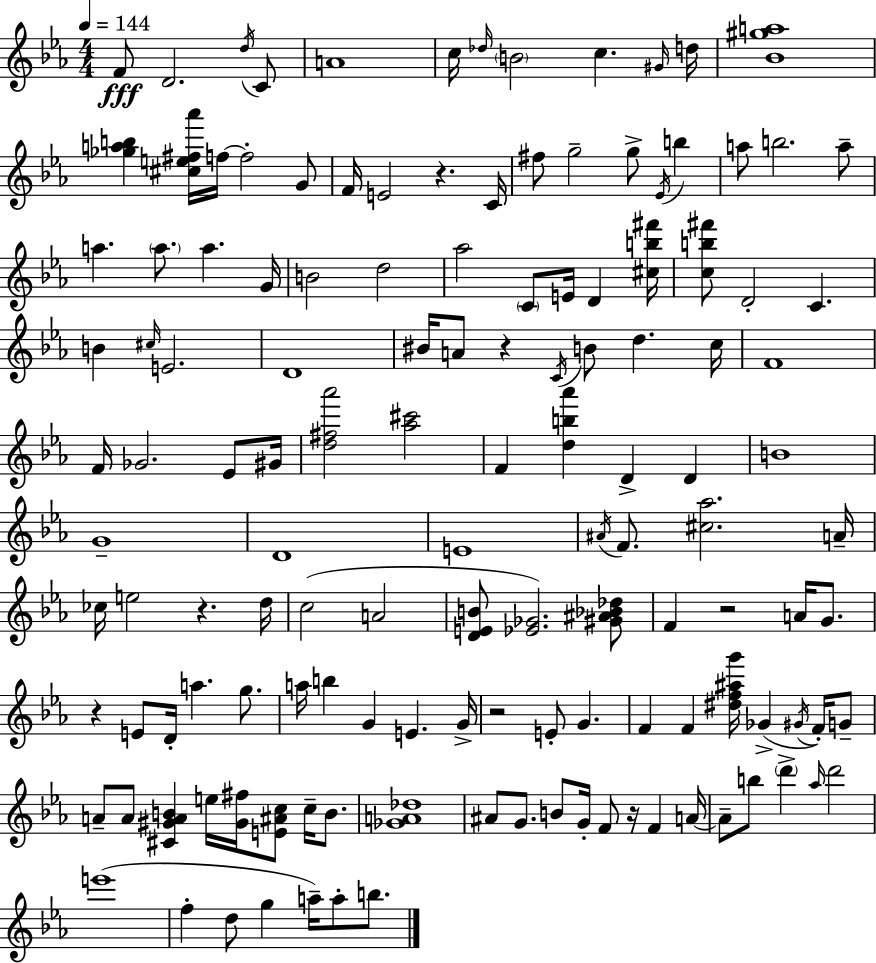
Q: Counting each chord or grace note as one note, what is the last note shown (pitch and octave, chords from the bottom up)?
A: B5